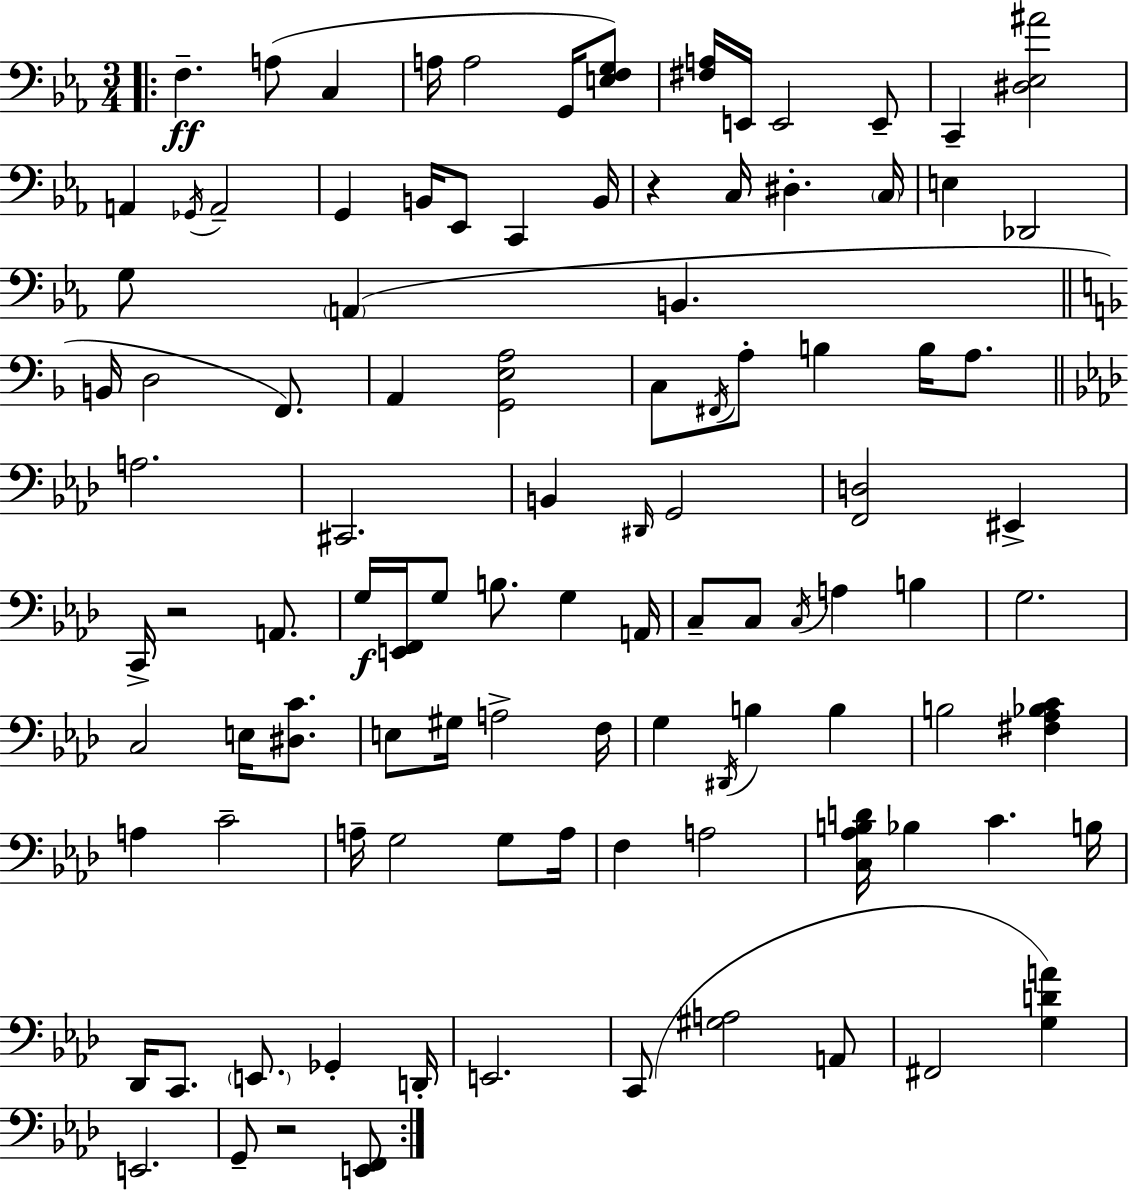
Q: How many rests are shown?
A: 3